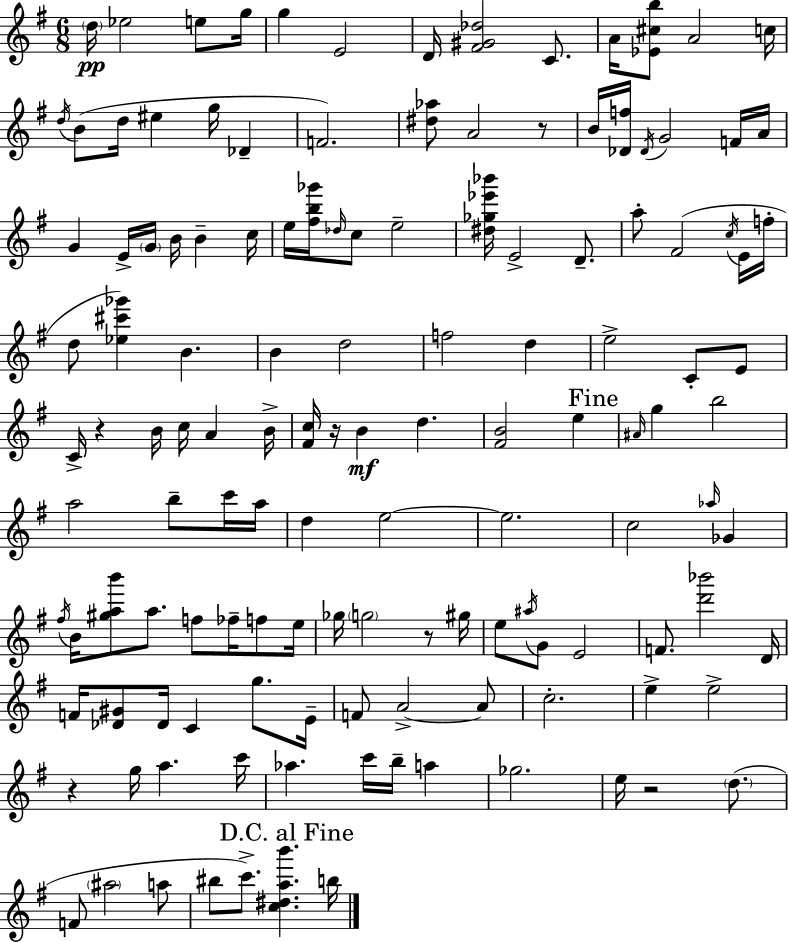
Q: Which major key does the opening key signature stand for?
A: G major